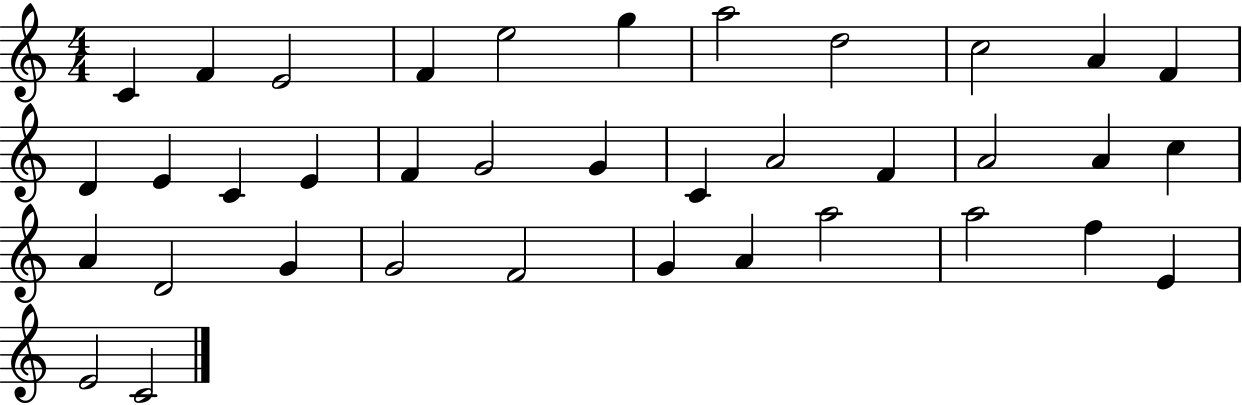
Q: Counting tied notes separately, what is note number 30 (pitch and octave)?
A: G4